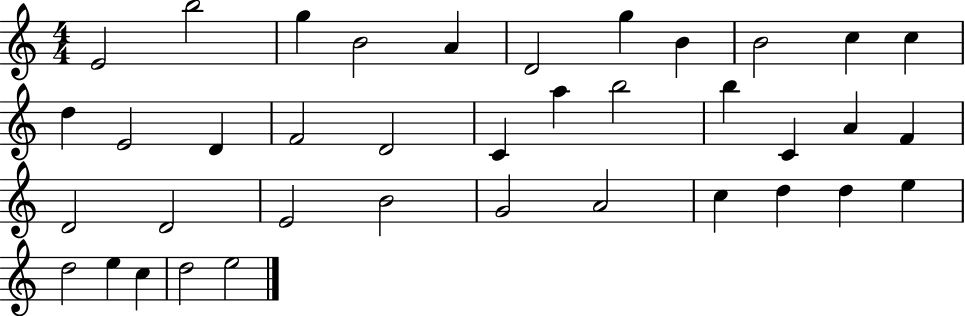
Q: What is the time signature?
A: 4/4